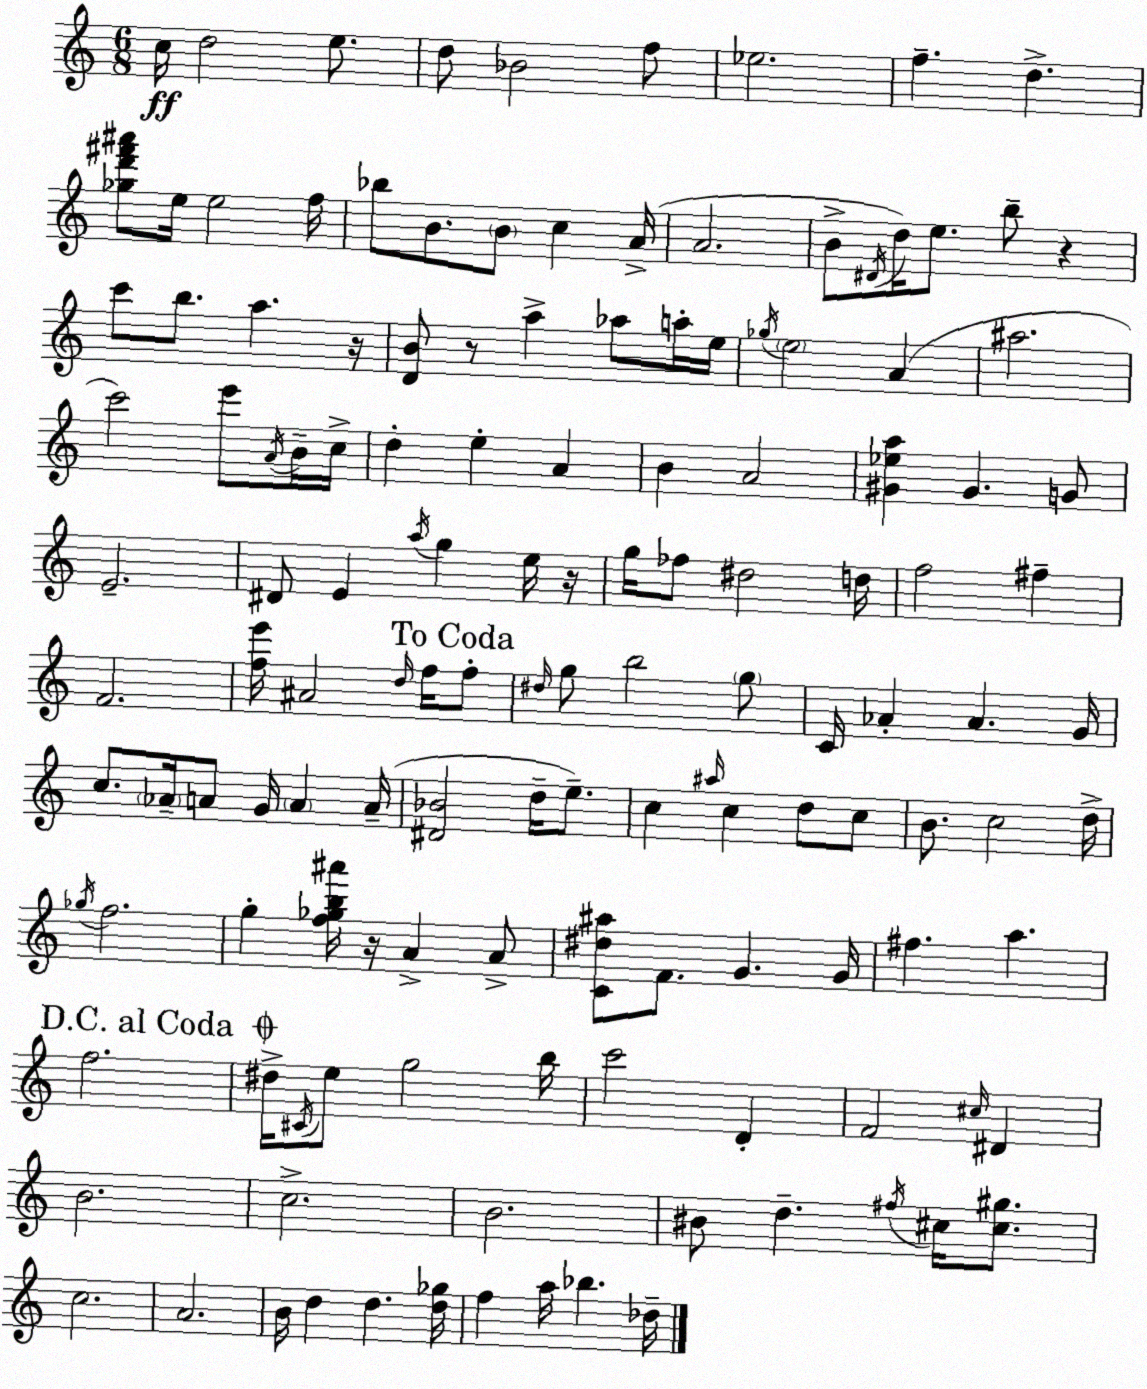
X:1
T:
M:6/8
L:1/8
K:C
!ff!c/2 d4 e3/2 | d _B4 f | _e6 | !tenuto!f3 !accent!d3 |
[_gd'^f'^a'] e/2 e4 =f/2 | _b =B3/2 =B c2 (!accent!A/2 | A6 | !accent!B {/^D/2} =d/2) e3/2 !tenuto!b z2 |
c' b3/2 a3 z/2 | [DB] z !accent!a2 _a .=a/2 e/2 | {/_g/2} e4 (A2 | ^a6 |
c'4) e' {/A/2} !tenuto!B/2 !accent!c/2 | .d2 .e2 A2 | B2 A4 | [^G_ea]2 ^G3 =G |
!tenuto!E6 | ^D E2 {/a/2} g2 e/2 z/2 | g/2 _f ^d4 =d/2 | f4 !tenuto!^f2 |
F6 | [fe']/2 ^A4 {d/2} f/2 .f "^To Coda"| {^d/2} g b4 g | C/2 ._A2 _A3 G/2 |
c3/2 !tenuto!_A/2 =A G/2 =A2 (!tenuto!=A/2 | [^D_B]4 !tenuto!=d/2 !tenuto!e3/2) | c2 {^a/2} c2 d c | B3/2 c4 !accent!d/2 |
{/_g/2} f6 | .g2 [f_gb^a']/2 z/2 !accent!=A2 !accent!=A | [C^d^a] F3/2 G3 G/2 | ^f3 a3 |
f6 "^D.C. al Coda"| !coda!!accent!^d/2 {/^C/2} e g4 b/2 | c'4 .D2 | F4 {^c/2} ^D2 |
B6 | !accent!c6 | B6 | ^B !tenuto!d3 {/^f/2} ^c/2 [^c^g]3/2 |
c6 | A6 | B/2 d2 d3 [d_g]/2 | f2 a/2 _b3 !tenuto!_d/2 |]